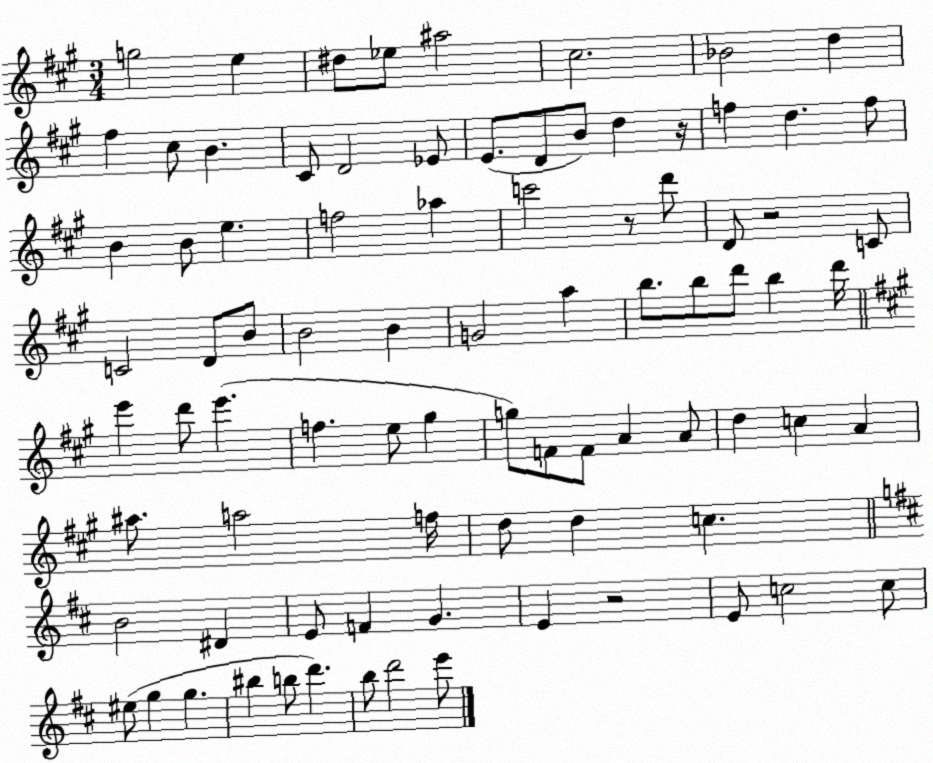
X:1
T:
M:3/4
L:1/8
K:A
=g4 e2 | ^d _e ^a4 | c6 | _B4 d2 |
f2 c B3 | C D4 _E | (E3/2 D B) d2 z/2 | =f2 d3 =f |
B2 B e3 | =f4 _a2 | =c'4 z d' | D z4 =C |
=C4 D B | B4 B2 | =G4 a2 | b3/2 b d' b2 d'/2 ||
K:A
e'2 d' (e'3 | =f3 e g2 | =g) =F =F A2 A | d2 =c2 A2 |
^a3/2 =a4 =f/2 | d d2 =c3 ||
K:D
B4 ^D2 | E =F2 G3 | E2 z4 | E =c4 =c |
(^e g2 g3 | ^b2 =b d'3) | b d'4 e' |]